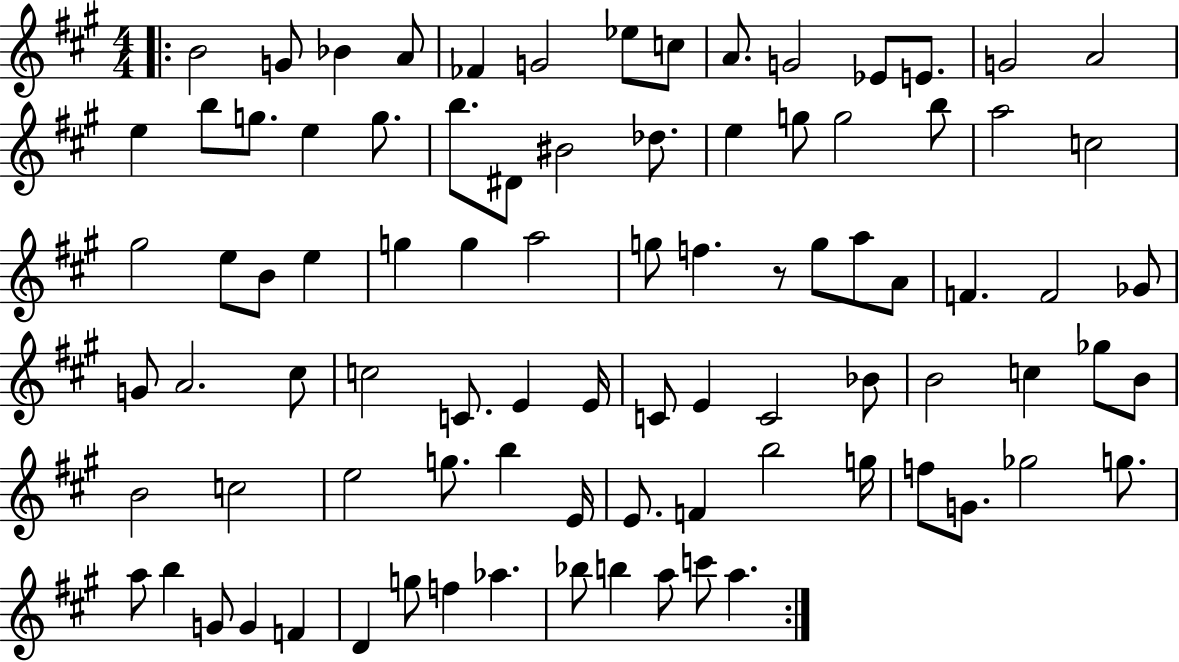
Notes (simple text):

B4/h G4/e Bb4/q A4/e Fb4/q G4/h Eb5/e C5/e A4/e. G4/h Eb4/e E4/e. G4/h A4/h E5/q B5/e G5/e. E5/q G5/e. B5/e. D#4/e B#4/h Db5/e. E5/q G5/e G5/h B5/e A5/h C5/h G#5/h E5/e B4/e E5/q G5/q G5/q A5/h G5/e F5/q. R/e G5/e A5/e A4/e F4/q. F4/h Gb4/e G4/e A4/h. C#5/e C5/h C4/e. E4/q E4/s C4/e E4/q C4/h Bb4/e B4/h C5/q Gb5/e B4/e B4/h C5/h E5/h G5/e. B5/q E4/s E4/e. F4/q B5/h G5/s F5/e G4/e. Gb5/h G5/e. A5/e B5/q G4/e G4/q F4/q D4/q G5/e F5/q Ab5/q. Bb5/e B5/q A5/e C6/e A5/q.